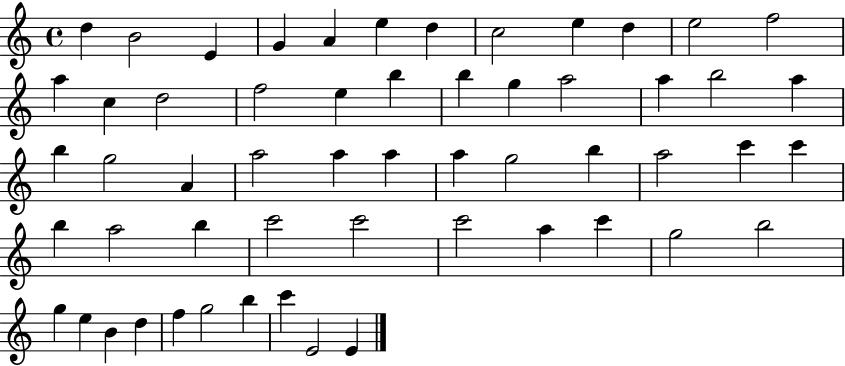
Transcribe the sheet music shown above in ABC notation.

X:1
T:
M:C
L:1/8
K:C
d2 B4 E2 | G2 A2 e2 d2 | c4 e2 d2 | e4 f4 |
a2 c2 d4 | f4 e2 b2 | b2 g2 a4 | a2 b4 a2 |
b2 g4 A2 | a4 a2 a2 | a2 g4 b2 | a4 c'2 c'2 |
b2 a4 b2 | c'4 c'4 | c'4 a2 c'2 | g4 b4 |
g2 e2 B2 d2 | f2 g4 b2 | c'2 E4 E2 |]